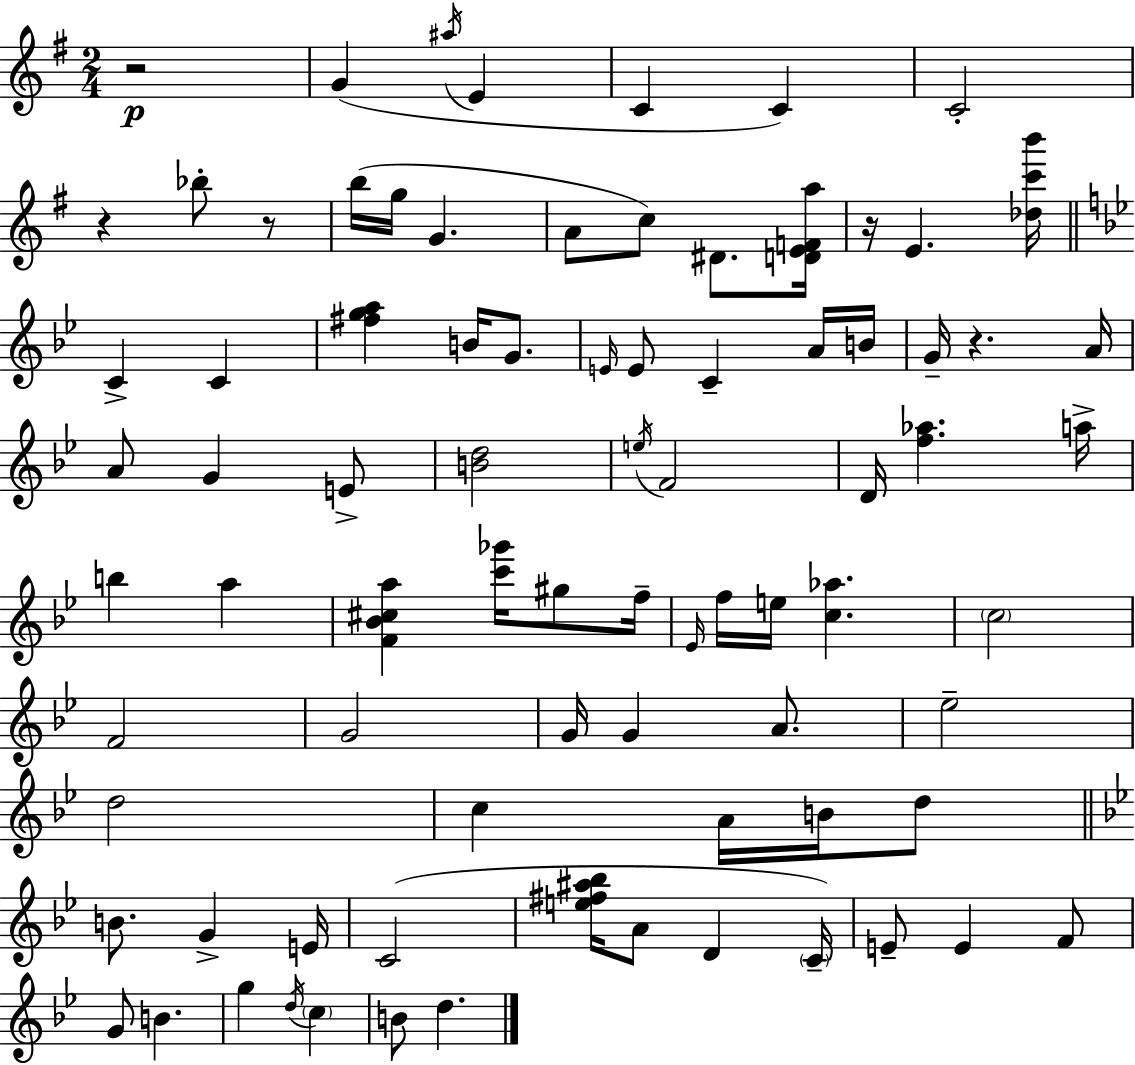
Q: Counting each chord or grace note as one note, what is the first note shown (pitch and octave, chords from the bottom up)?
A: G4